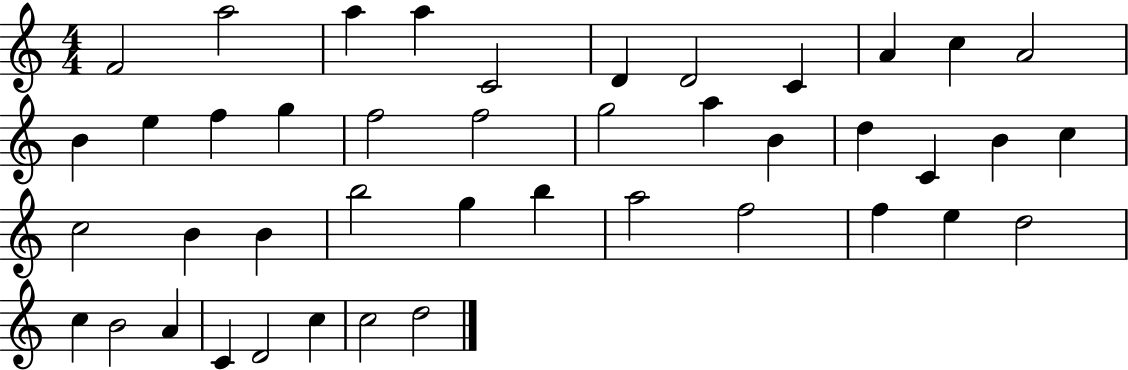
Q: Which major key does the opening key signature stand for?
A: C major